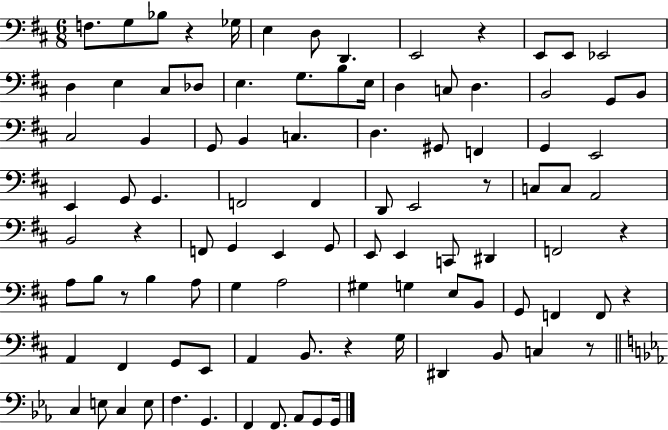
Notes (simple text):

F3/e. G3/e Bb3/e R/q Gb3/s E3/q D3/e D2/q. E2/h R/q E2/e E2/e Eb2/h D3/q E3/q C#3/e Db3/e E3/q. G3/e. B3/e E3/s D3/q C3/e D3/q. B2/h G2/e B2/e C#3/h B2/q G2/e B2/q C3/q. D3/q. G#2/e F2/q G2/q E2/h E2/q G2/e G2/q. F2/h F2/q D2/e E2/h R/e C3/e C3/e A2/h B2/h R/q F2/e G2/q E2/q G2/e E2/e E2/q C2/e D#2/q F2/h R/q A3/e B3/e R/e B3/q A3/e G3/q A3/h G#3/q G3/q E3/e B2/e G2/e F2/q F2/e R/q A2/q F#2/q G2/e E2/e A2/q B2/e. R/q G3/s D#2/q B2/e C3/q R/e C3/q E3/e C3/q E3/e F3/q. G2/q. F2/q F2/e. Ab2/e G2/e G2/s